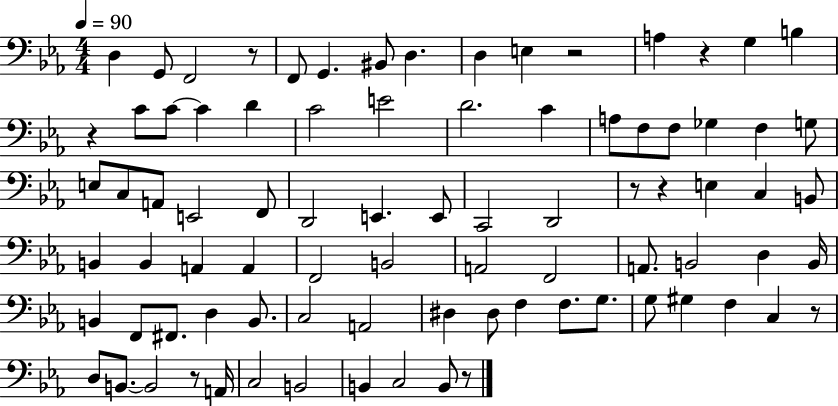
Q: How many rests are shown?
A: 9